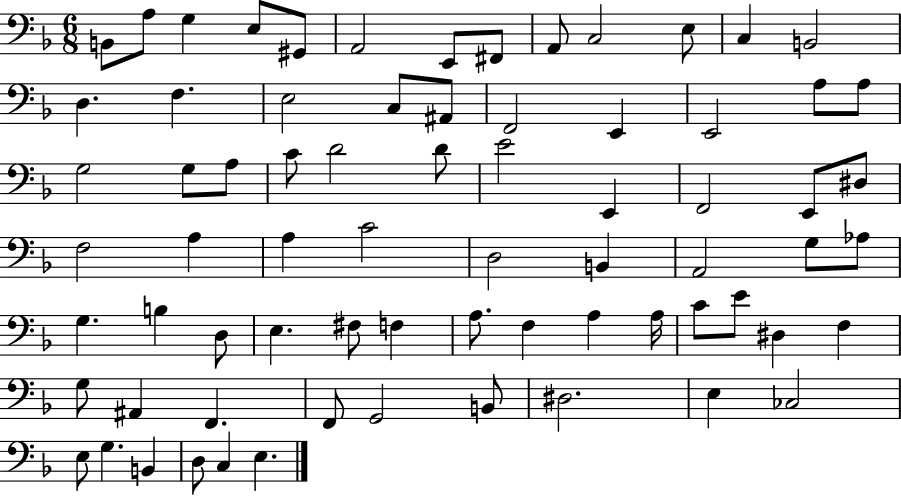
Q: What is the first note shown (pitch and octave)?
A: B2